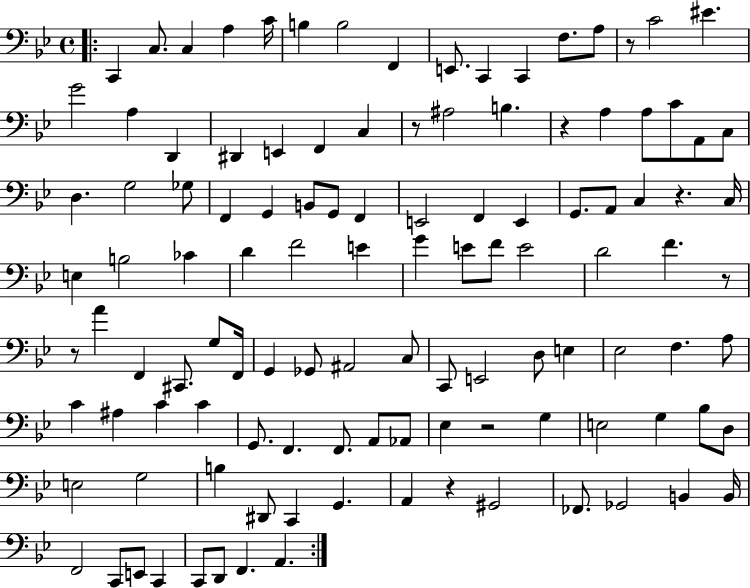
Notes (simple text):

C2/q C3/e. C3/q A3/q C4/s B3/q B3/h F2/q E2/e. C2/q C2/q F3/e. A3/e R/e C4/h E#4/q. G4/h A3/q D2/q D#2/q E2/q F2/q C3/q R/e A#3/h B3/q. R/q A3/q A3/e C4/e A2/e C3/e D3/q. G3/h Gb3/e F2/q G2/q B2/e G2/e F2/q E2/h F2/q E2/q G2/e. A2/e C3/q R/q. C3/s E3/q B3/h Cb4/q D4/q F4/h E4/q G4/q E4/e F4/e E4/h D4/h F4/q. R/e R/e A4/q F2/q C#2/e. G3/e F2/s G2/q Gb2/e A#2/h C3/e C2/e E2/h D3/e E3/q Eb3/h F3/q. A3/e C4/q A#3/q C4/q C4/q G2/e. F2/q. F2/e. A2/e Ab2/e Eb3/q R/h G3/q E3/h G3/q Bb3/e D3/e E3/h G3/h B3/q D#2/e C2/q G2/q. A2/q R/q G#2/h Fb2/e. Gb2/h B2/q B2/s F2/h C2/e E2/e C2/q C2/e D2/e F2/q. A2/q.